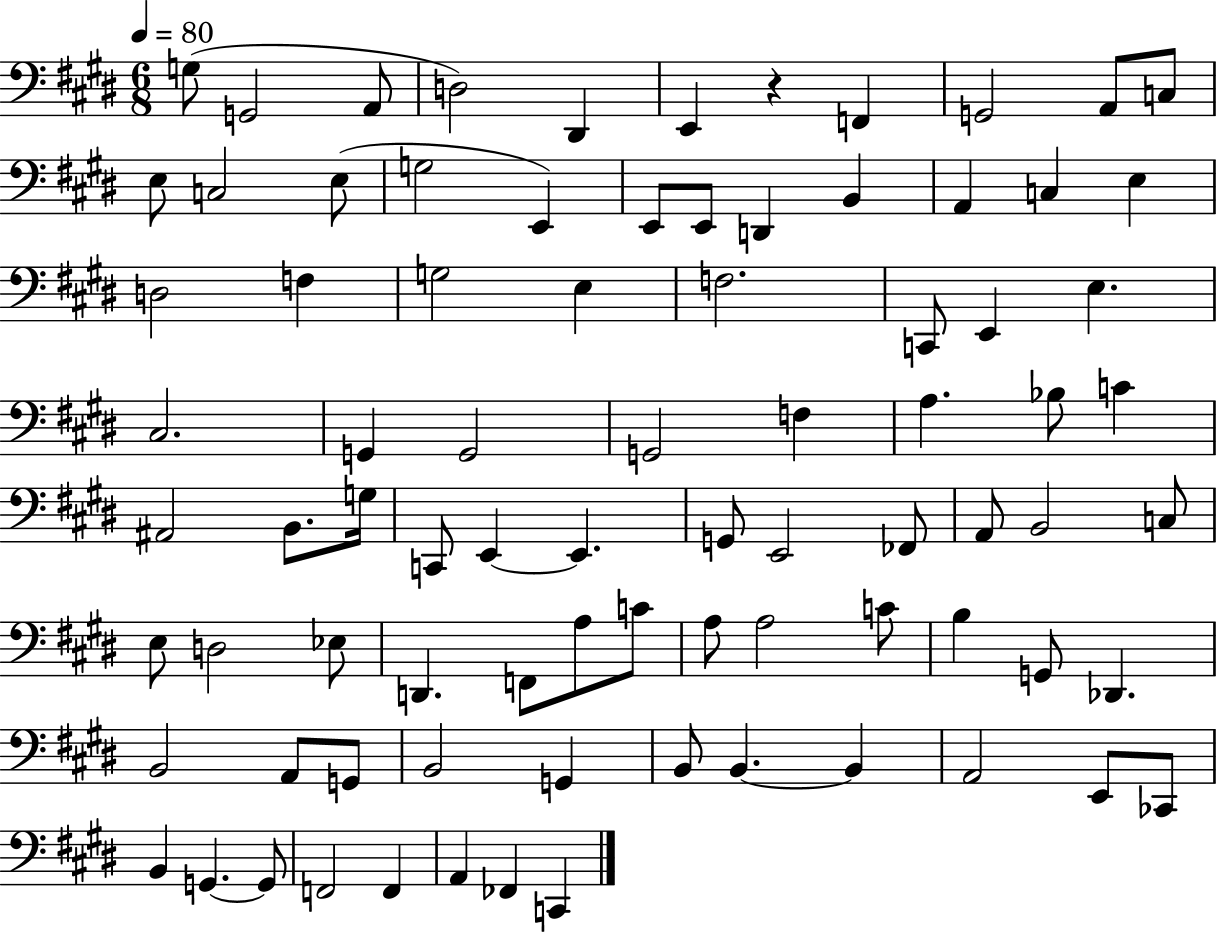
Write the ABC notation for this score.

X:1
T:
M:6/8
L:1/8
Q:1/4=80
K:E clef=bass
(=G, =G,,4 A,, | =D,4) ^D,,2 | E,,2 z2 =F,,2 | =G,,4 A,, =C, |
E, =C,4 (E, | =G,4 E,,2) | E,, E,, =D,,2 B,,2 | A,,2 =C,2 E,2 |
=D,4 =F,2 | =G,4 E,2 | =F,6 | =C,, E,,2 E,3 |
C,6 | =G,,2 =G,,4 | =G,,4 =F,2 | A,3 _B, =C2 |
^A,,4 B,,3/2 =G,/2 | =C,, E,,2- E,,3 | =G,, E,,4 _F,, | A,, B,,4 =C, |
E, =D,4 _E, | =D,,3 =F,, A, =C | A, A,4 =C | B,2 =G,, _D,,3 |
B,,4 A,, =G,, | B,,4 =G,,2 | B,, B,,3- B,,2 | A,,4 E,, _C,, |
B,,2 =G,,3- =G,, | =F,,4 =F,,2 | A,,2 _F,,2 =C,,2 |]